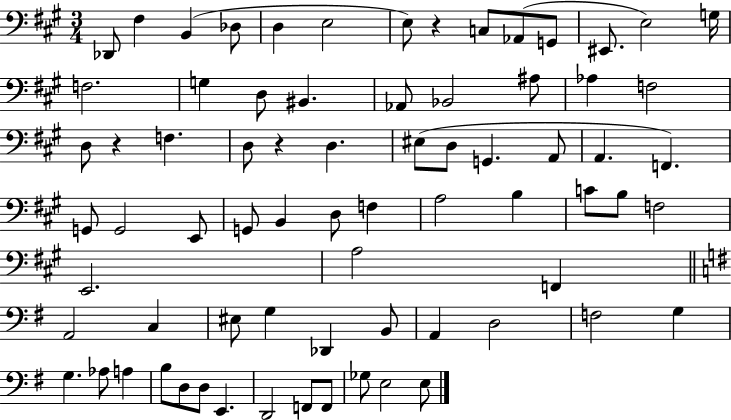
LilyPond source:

{
  \clef bass
  \numericTimeSignature
  \time 3/4
  \key a \major
  des,8 fis4 b,4( des8 | d4 e2 | e8) r4 c8 aes,8( g,8 | eis,8. e2) g16 | \break f2. | g4 d8 bis,4. | aes,8 bes,2 ais8 | aes4 f2 | \break d8 r4 f4. | d8 r4 d4. | eis8( d8 g,4. a,8 | a,4. f,4.) | \break g,8 g,2 e,8 | g,8 b,4 d8 f4 | a2 b4 | c'8 b8 f2 | \break e,2. | a2 f,4 | \bar "||" \break \key e \minor a,2 c4 | eis8 g4 des,4 b,8 | a,4 d2 | f2 g4 | \break g4. aes8 a4 | b8 d8 d8 e,4. | d,2 f,8 f,8 | ges8 e2 e8 | \break \bar "|."
}